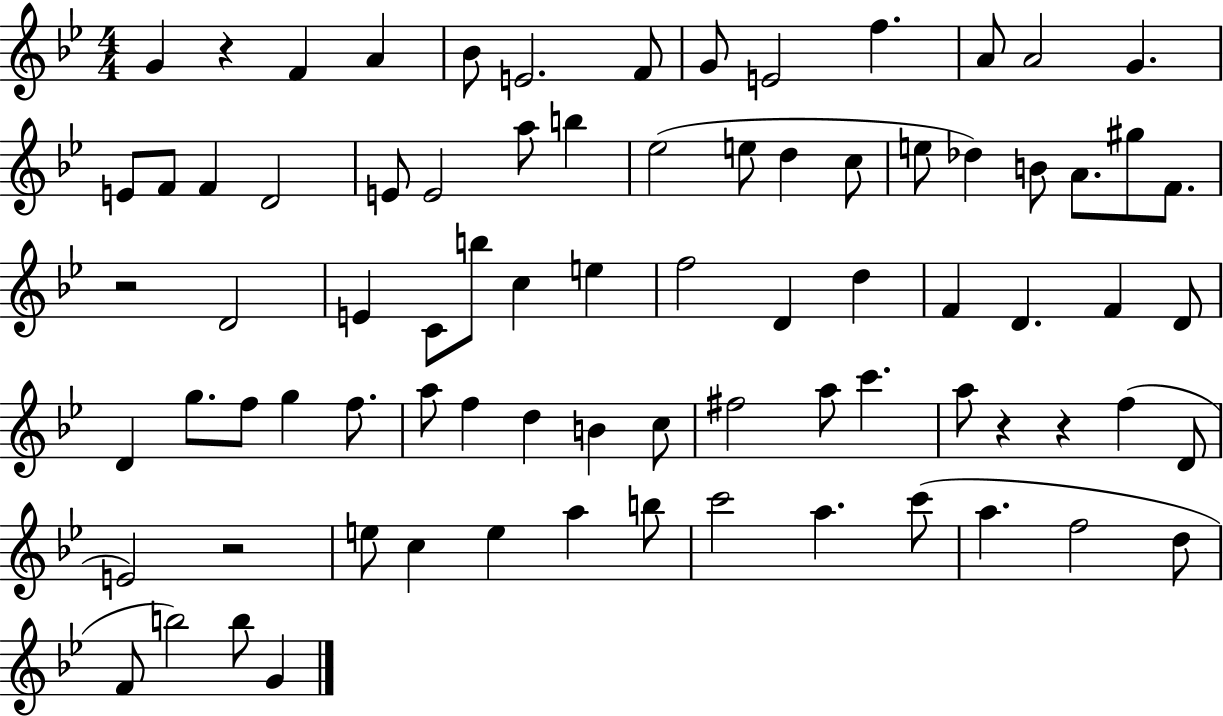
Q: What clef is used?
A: treble